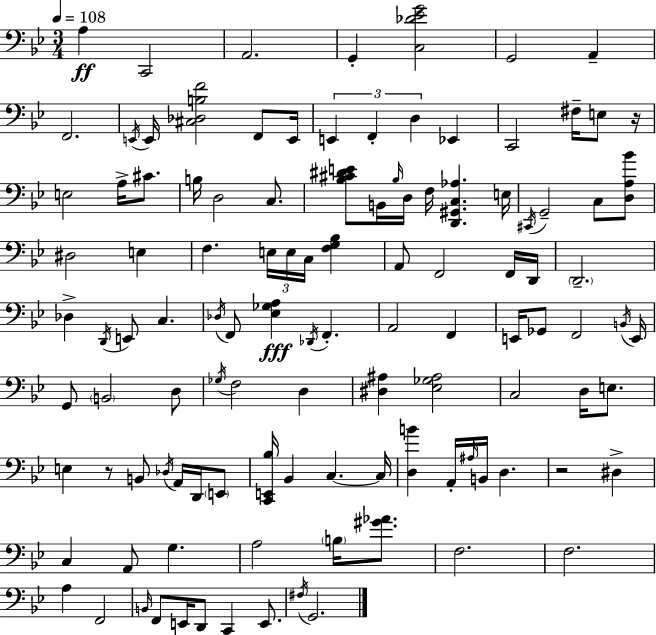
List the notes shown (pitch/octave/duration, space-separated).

A3/q C2/h A2/h. G2/q [C3,Db4,Eb4,G4]/h G2/h A2/q F2/h. {E2/s} E2/s [C#3,Db3,B3,F4]/h F2/e E2/s 3(E2/q F2/q D3/q) Eb2/q C2/h F#3/s E3/e R/s E3/h A3/s C#4/e. B3/s D3/h C3/e. [Bb3,C#4,D#4,E4]/e B2/s {Bb3/s} D3/s F3/s [D2,G#2,C3,Ab3]/q. E3/s {C#2/s} G2/h C3/e [D3,A3,Bb4]/e D#3/h E3/q F3/q. 3(E3/s E3/s C3/s) [F3,G3,Bb3]/q A2/e F2/h F2/s D2/s D2/h. Db3/q {D2/s} E2/e C3/q. {Db3/s} F2/e [Eb3,Gb3,A3]/q {Db2/s} F2/q. A2/h F2/q E2/s Gb2/e F2/h {B2/s} E2/s G2/e B2/h D3/e {Gb3/s} F3/h D3/q [D#3,A#3]/q [Eb3,Gb3,A#3]/h C3/h D3/s E3/e. E3/q R/e B2/e {Db3/s} A2/s D2/s E2/e [C2,E2,Bb3]/s Bb2/q C3/q. C3/s [D3,B4]/q A2/s {A#3/s} B2/s D3/q. R/h D#3/q C3/q A2/e G3/q. A3/h B3/s [G#4,Ab4]/e. F3/h. F3/h. A3/q F2/h {B2/s} F2/e E2/s D2/e C2/q E2/e. {F#3/s} G2/h.